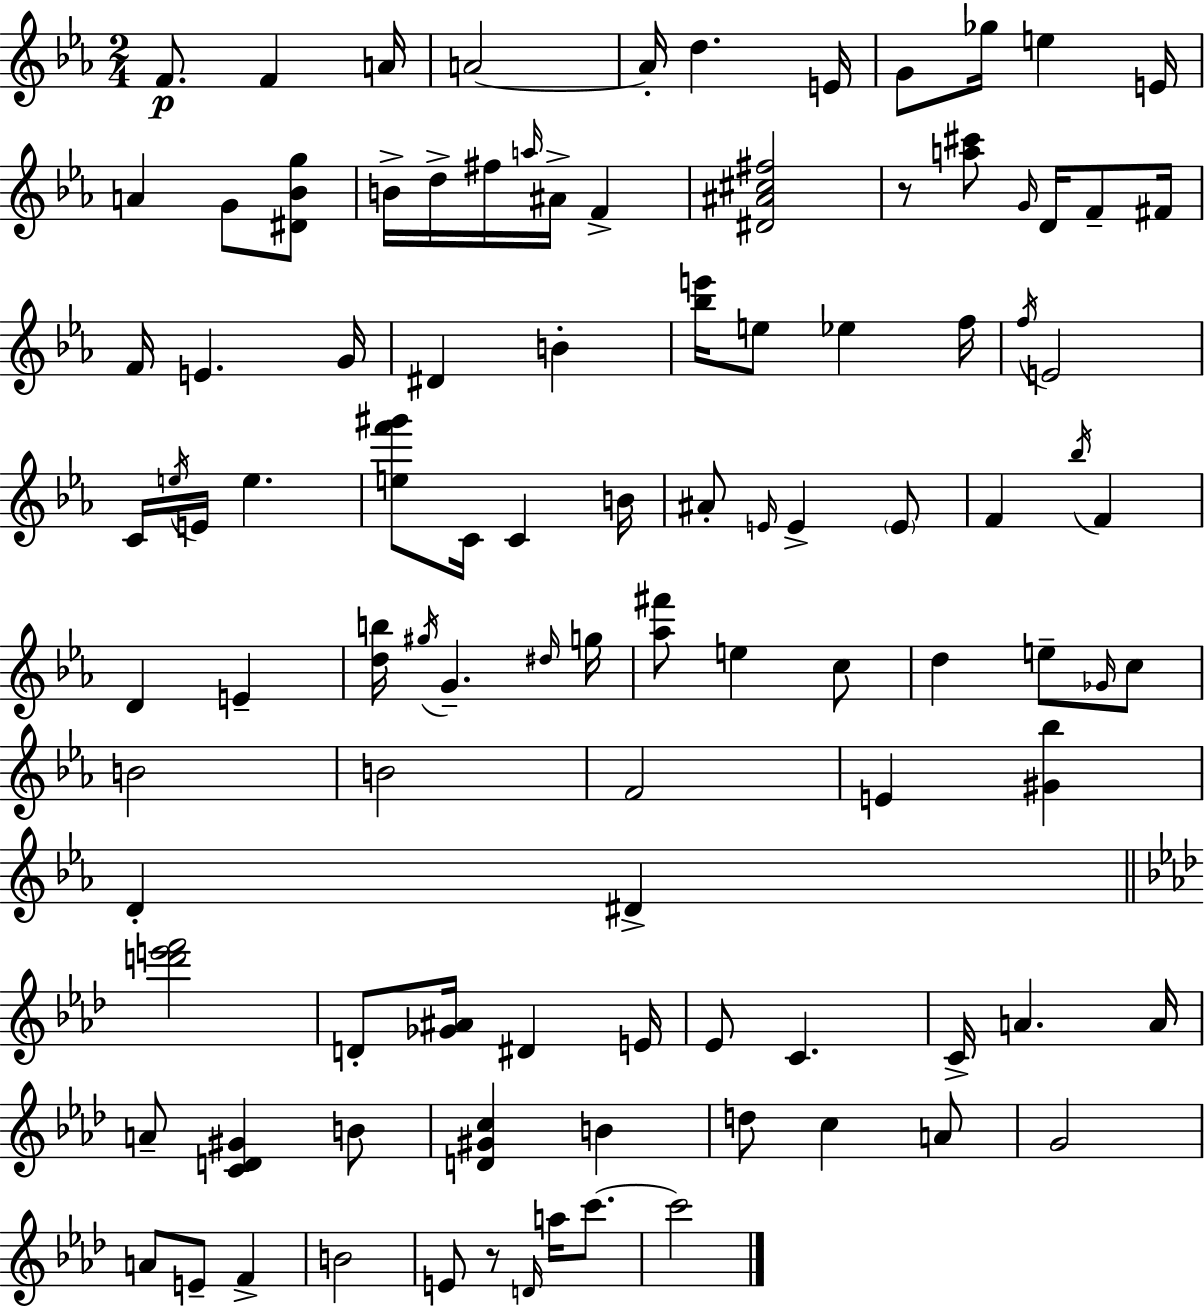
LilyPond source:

{
  \clef treble
  \numericTimeSignature
  \time 2/4
  \key c \minor
  f'8.\p f'4 a'16 | a'2~ | a'16-. d''4. e'16 | g'8 ges''16 e''4 e'16 | \break a'4 g'8 <dis' bes' g''>8 | b'16-> d''16-> fis''16 \grace { a''16 } ais'16-> f'4-> | <dis' ais' cis'' fis''>2 | r8 <a'' cis'''>8 \grace { g'16 } d'16 f'8-- fis'16 | \break f'16 e'4. g'16 | dis'4 b'4-. | <bes'' e'''>16 e''8 ees''4 f''16 | \acciaccatura { f''16 } e'2 | \break c'16 \acciaccatura { e''16 } e'16 e''4. | <e'' f''' gis'''>8 c'16 c'4 b'16 | ais'8-. \grace { e'16 } e'4-> \parenthesize e'8 | f'4 \acciaccatura { bes''16 } f'4 | \break d'4 e'4-- | <d'' b''>16 \acciaccatura { gis''16 } g'4.-- \grace { dis''16 } g''16 | <aes'' fis'''>8 e''4 c''8 | d''4 e''8-- \grace { ges'16 } c''8 | \break b'2 | b'2 | f'2 | e'4 <gis' bes''>4 | \break d'4-. dis'4-> | \bar "||" \break \key aes \major <d''' e''' f'''>2 | d'8-. <ges' ais'>16 dis'4 e'16 | ees'8 c'4. | c'16-> a'4. a'16 | \break a'8-- <c' d' gis'>4 b'8 | <d' gis' c''>4 b'4 | d''8 c''4 a'8 | g'2 | \break a'8 e'8-- f'4-> | b'2 | e'8 r8 \grace { d'16 } a''16 c'''8.~ | c'''2 | \break \bar "|."
}